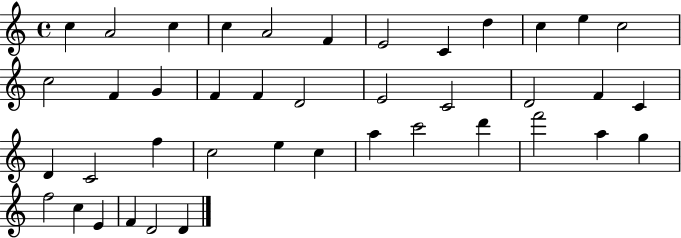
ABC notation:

X:1
T:
M:C
L:1/8
K:C
c2 A4 c2 | c2 A4 F2 | E4 C2 d2 | c2 e2 c4 |
c4 F2 G2 | F2 F2 D4 | E4 C4 | D4 F2 C2 |
D2 C4 f2 | c4 e2 c2 | a2 c'4 d'2 | f'4 a2 g2 |
f4 c2 E2 | F2 D4 D2 |]